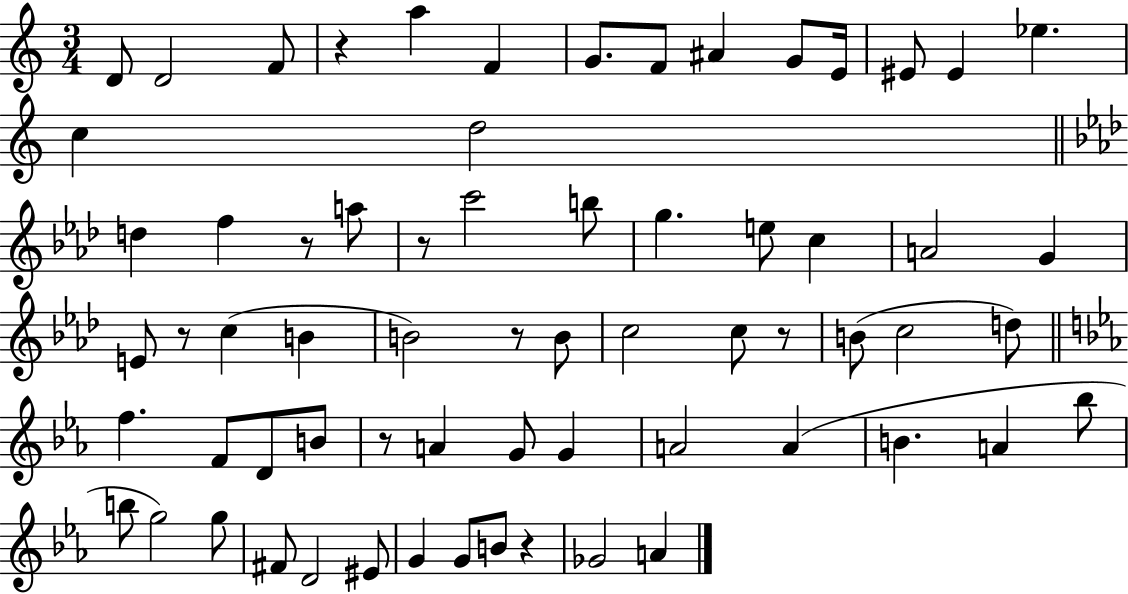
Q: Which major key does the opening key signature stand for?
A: C major